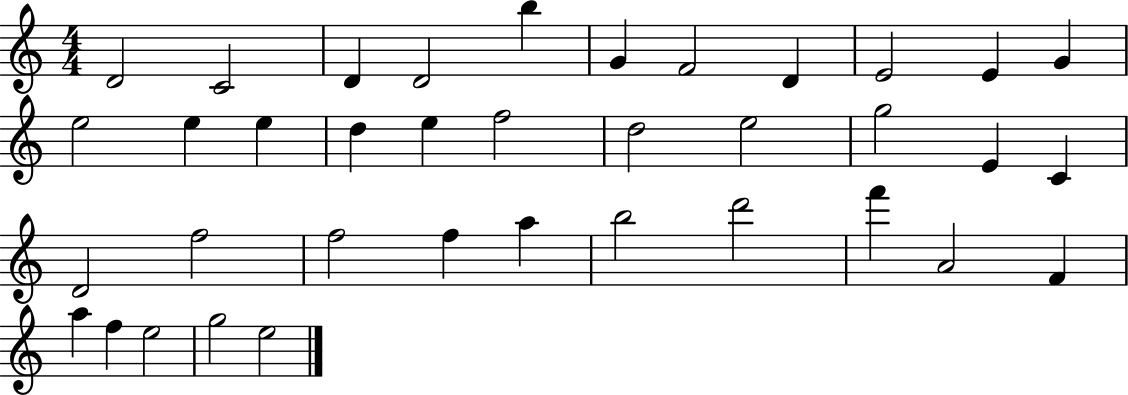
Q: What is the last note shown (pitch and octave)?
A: E5